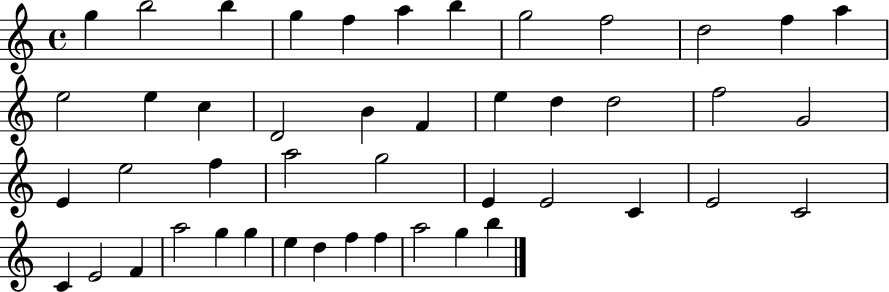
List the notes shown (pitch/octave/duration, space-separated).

G5/q B5/h B5/q G5/q F5/q A5/q B5/q G5/h F5/h D5/h F5/q A5/q E5/h E5/q C5/q D4/h B4/q F4/q E5/q D5/q D5/h F5/h G4/h E4/q E5/h F5/q A5/h G5/h E4/q E4/h C4/q E4/h C4/h C4/q E4/h F4/q A5/h G5/q G5/q E5/q D5/q F5/q F5/q A5/h G5/q B5/q